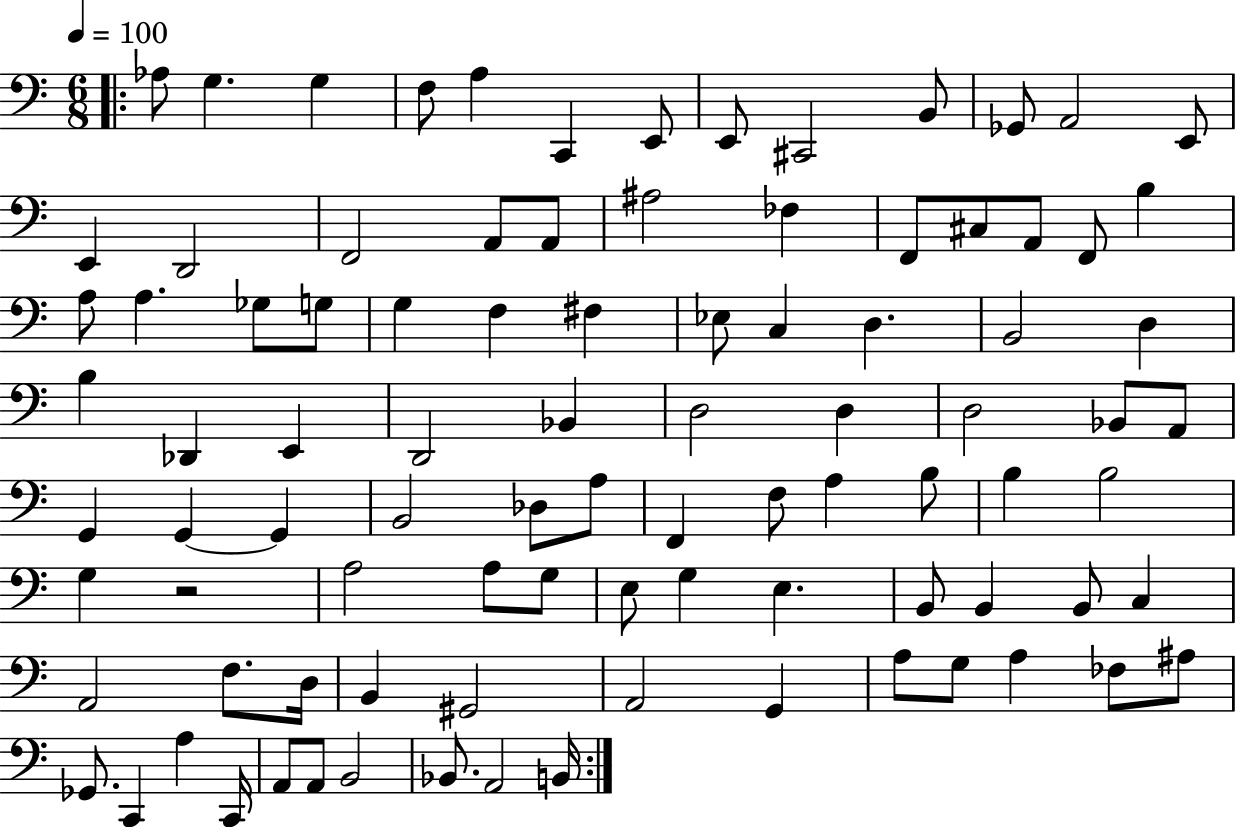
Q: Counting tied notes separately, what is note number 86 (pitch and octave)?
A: C2